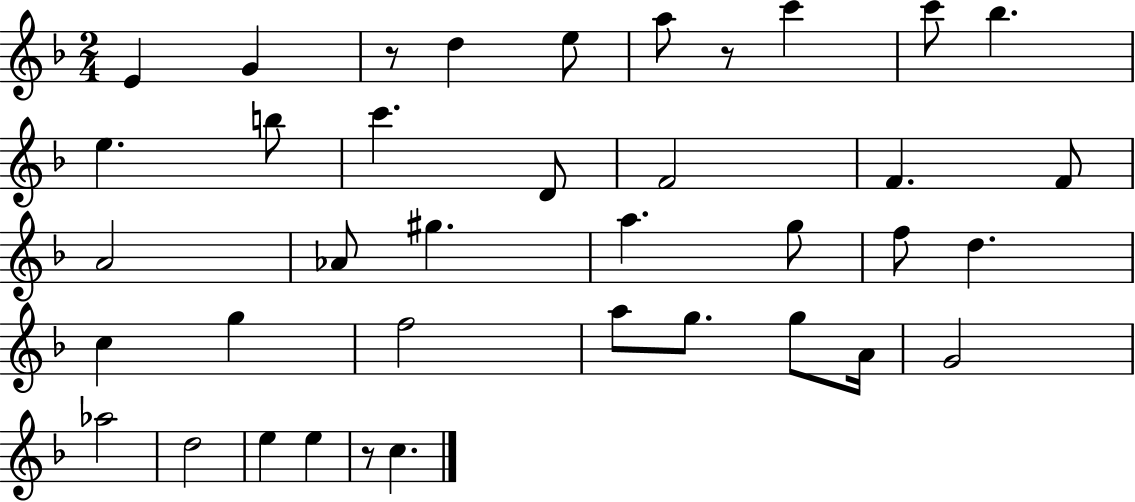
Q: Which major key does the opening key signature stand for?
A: F major